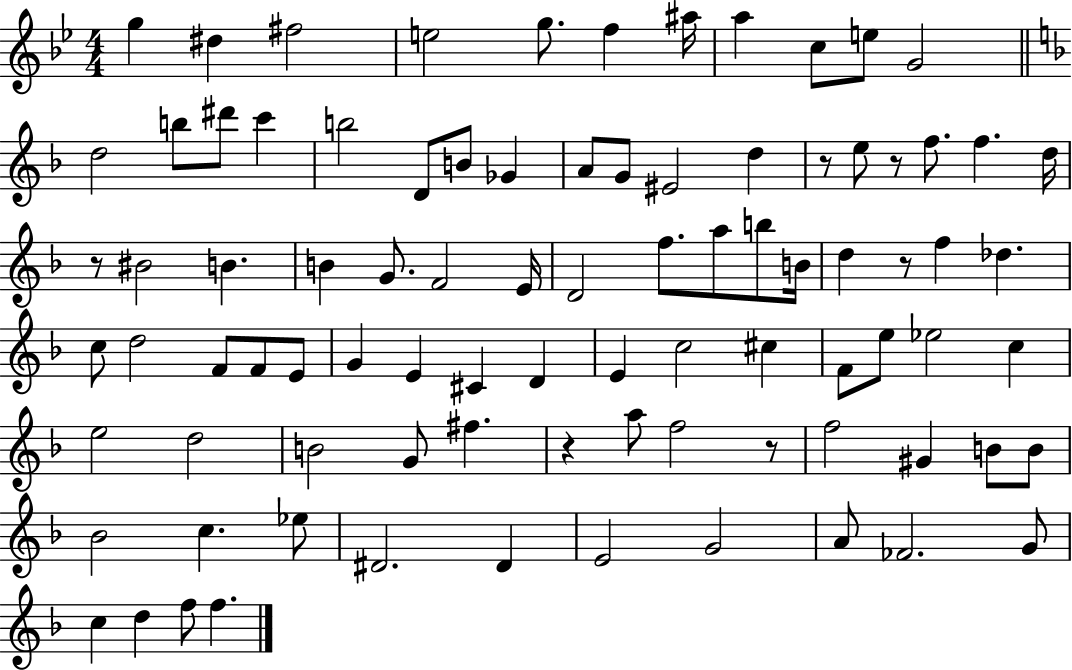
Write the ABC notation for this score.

X:1
T:
M:4/4
L:1/8
K:Bb
g2 ^d2 ^f4 | =e4 g3/2 f2 ^a/2 | a2 c =e G4 ||
K:F
d4 =b ^d' c'2 | =b4 D =B _G2 | A G ^E4 d2 | z e z f3/2 f3 d/2 |
z ^B4 =B3 | =B2 G3/2 F4 E/2 | D4 f3/2 a =b =B/2 | d2 z f2 _d3 |
c d4 F F E | G2 E2 ^C2 D2 | E2 c4 ^c2 | F e _e4 c2 |
e4 d4 | =B4 G ^f3 | z2 a f4 z | f4 ^G2 =B =B |
B4 c3 _e | ^D6 ^D2 | E4 G4 | A _F6 G |
c2 d2 f f3 |]